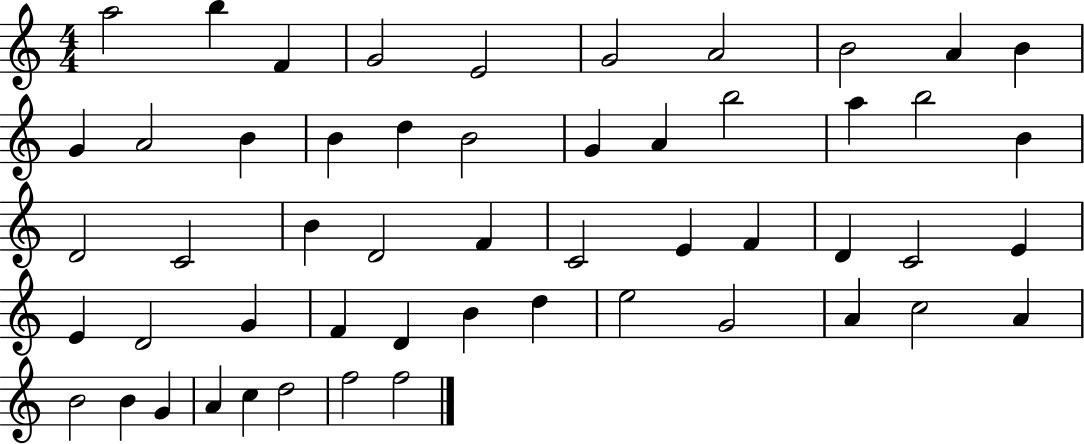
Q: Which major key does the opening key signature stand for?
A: C major